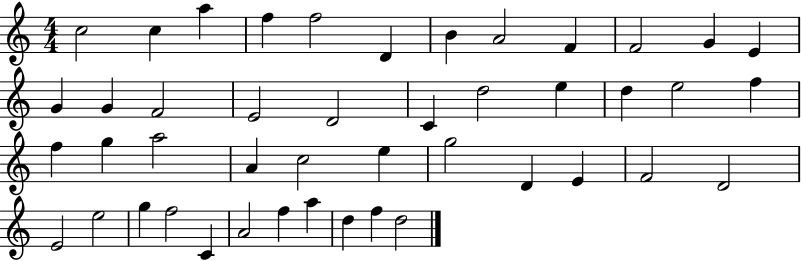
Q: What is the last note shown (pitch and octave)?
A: D5